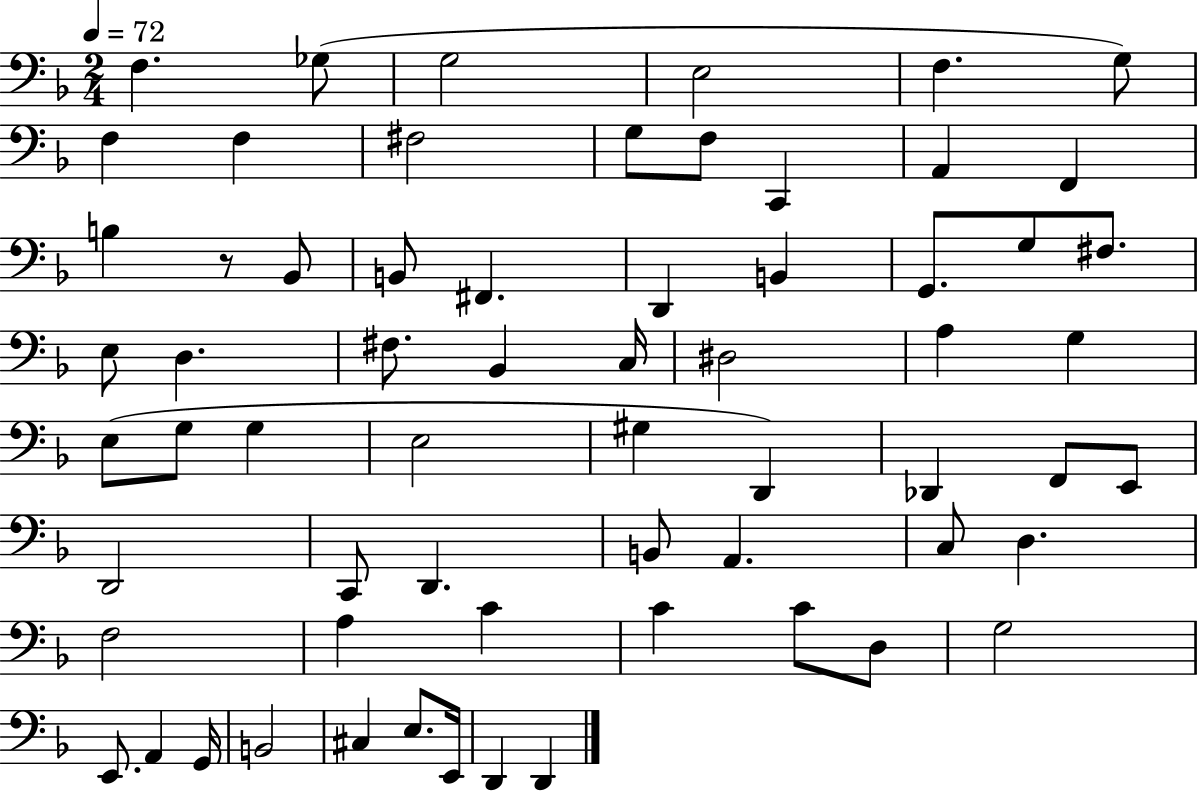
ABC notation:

X:1
T:
M:2/4
L:1/8
Q:1/4=72
K:F clef=bass
F,3 (_G, | G,4 | E,4 | F,3 G,) |
F,2 F,2 | ^F,4 | G, F, C,,2 | A,,2 F,,2 |
=B,2 z _B,, | =B,, ^F,,3 | D,,2 =B,,2 | G,,3/2 G, ^F,3/2 |
E, D,3 | ^F,3/2 B,,2 C,/2 | ^D,4 | A,2 G,2 |
(E, G, G,2 | E,4 | ^G,2 D,,2) | _D,,2 F,, E,, |
D,,4 | C,, D,,3 | =B,, A,,3 | C, D,3 |
F,4 | A,2 C2 | C2 C D, | G,4 |
E,,3/2 A,,2 G,,/2 | =B,,4 | ^C,2 E,3/2 E,,/2 | D,,2 D,,2 |]